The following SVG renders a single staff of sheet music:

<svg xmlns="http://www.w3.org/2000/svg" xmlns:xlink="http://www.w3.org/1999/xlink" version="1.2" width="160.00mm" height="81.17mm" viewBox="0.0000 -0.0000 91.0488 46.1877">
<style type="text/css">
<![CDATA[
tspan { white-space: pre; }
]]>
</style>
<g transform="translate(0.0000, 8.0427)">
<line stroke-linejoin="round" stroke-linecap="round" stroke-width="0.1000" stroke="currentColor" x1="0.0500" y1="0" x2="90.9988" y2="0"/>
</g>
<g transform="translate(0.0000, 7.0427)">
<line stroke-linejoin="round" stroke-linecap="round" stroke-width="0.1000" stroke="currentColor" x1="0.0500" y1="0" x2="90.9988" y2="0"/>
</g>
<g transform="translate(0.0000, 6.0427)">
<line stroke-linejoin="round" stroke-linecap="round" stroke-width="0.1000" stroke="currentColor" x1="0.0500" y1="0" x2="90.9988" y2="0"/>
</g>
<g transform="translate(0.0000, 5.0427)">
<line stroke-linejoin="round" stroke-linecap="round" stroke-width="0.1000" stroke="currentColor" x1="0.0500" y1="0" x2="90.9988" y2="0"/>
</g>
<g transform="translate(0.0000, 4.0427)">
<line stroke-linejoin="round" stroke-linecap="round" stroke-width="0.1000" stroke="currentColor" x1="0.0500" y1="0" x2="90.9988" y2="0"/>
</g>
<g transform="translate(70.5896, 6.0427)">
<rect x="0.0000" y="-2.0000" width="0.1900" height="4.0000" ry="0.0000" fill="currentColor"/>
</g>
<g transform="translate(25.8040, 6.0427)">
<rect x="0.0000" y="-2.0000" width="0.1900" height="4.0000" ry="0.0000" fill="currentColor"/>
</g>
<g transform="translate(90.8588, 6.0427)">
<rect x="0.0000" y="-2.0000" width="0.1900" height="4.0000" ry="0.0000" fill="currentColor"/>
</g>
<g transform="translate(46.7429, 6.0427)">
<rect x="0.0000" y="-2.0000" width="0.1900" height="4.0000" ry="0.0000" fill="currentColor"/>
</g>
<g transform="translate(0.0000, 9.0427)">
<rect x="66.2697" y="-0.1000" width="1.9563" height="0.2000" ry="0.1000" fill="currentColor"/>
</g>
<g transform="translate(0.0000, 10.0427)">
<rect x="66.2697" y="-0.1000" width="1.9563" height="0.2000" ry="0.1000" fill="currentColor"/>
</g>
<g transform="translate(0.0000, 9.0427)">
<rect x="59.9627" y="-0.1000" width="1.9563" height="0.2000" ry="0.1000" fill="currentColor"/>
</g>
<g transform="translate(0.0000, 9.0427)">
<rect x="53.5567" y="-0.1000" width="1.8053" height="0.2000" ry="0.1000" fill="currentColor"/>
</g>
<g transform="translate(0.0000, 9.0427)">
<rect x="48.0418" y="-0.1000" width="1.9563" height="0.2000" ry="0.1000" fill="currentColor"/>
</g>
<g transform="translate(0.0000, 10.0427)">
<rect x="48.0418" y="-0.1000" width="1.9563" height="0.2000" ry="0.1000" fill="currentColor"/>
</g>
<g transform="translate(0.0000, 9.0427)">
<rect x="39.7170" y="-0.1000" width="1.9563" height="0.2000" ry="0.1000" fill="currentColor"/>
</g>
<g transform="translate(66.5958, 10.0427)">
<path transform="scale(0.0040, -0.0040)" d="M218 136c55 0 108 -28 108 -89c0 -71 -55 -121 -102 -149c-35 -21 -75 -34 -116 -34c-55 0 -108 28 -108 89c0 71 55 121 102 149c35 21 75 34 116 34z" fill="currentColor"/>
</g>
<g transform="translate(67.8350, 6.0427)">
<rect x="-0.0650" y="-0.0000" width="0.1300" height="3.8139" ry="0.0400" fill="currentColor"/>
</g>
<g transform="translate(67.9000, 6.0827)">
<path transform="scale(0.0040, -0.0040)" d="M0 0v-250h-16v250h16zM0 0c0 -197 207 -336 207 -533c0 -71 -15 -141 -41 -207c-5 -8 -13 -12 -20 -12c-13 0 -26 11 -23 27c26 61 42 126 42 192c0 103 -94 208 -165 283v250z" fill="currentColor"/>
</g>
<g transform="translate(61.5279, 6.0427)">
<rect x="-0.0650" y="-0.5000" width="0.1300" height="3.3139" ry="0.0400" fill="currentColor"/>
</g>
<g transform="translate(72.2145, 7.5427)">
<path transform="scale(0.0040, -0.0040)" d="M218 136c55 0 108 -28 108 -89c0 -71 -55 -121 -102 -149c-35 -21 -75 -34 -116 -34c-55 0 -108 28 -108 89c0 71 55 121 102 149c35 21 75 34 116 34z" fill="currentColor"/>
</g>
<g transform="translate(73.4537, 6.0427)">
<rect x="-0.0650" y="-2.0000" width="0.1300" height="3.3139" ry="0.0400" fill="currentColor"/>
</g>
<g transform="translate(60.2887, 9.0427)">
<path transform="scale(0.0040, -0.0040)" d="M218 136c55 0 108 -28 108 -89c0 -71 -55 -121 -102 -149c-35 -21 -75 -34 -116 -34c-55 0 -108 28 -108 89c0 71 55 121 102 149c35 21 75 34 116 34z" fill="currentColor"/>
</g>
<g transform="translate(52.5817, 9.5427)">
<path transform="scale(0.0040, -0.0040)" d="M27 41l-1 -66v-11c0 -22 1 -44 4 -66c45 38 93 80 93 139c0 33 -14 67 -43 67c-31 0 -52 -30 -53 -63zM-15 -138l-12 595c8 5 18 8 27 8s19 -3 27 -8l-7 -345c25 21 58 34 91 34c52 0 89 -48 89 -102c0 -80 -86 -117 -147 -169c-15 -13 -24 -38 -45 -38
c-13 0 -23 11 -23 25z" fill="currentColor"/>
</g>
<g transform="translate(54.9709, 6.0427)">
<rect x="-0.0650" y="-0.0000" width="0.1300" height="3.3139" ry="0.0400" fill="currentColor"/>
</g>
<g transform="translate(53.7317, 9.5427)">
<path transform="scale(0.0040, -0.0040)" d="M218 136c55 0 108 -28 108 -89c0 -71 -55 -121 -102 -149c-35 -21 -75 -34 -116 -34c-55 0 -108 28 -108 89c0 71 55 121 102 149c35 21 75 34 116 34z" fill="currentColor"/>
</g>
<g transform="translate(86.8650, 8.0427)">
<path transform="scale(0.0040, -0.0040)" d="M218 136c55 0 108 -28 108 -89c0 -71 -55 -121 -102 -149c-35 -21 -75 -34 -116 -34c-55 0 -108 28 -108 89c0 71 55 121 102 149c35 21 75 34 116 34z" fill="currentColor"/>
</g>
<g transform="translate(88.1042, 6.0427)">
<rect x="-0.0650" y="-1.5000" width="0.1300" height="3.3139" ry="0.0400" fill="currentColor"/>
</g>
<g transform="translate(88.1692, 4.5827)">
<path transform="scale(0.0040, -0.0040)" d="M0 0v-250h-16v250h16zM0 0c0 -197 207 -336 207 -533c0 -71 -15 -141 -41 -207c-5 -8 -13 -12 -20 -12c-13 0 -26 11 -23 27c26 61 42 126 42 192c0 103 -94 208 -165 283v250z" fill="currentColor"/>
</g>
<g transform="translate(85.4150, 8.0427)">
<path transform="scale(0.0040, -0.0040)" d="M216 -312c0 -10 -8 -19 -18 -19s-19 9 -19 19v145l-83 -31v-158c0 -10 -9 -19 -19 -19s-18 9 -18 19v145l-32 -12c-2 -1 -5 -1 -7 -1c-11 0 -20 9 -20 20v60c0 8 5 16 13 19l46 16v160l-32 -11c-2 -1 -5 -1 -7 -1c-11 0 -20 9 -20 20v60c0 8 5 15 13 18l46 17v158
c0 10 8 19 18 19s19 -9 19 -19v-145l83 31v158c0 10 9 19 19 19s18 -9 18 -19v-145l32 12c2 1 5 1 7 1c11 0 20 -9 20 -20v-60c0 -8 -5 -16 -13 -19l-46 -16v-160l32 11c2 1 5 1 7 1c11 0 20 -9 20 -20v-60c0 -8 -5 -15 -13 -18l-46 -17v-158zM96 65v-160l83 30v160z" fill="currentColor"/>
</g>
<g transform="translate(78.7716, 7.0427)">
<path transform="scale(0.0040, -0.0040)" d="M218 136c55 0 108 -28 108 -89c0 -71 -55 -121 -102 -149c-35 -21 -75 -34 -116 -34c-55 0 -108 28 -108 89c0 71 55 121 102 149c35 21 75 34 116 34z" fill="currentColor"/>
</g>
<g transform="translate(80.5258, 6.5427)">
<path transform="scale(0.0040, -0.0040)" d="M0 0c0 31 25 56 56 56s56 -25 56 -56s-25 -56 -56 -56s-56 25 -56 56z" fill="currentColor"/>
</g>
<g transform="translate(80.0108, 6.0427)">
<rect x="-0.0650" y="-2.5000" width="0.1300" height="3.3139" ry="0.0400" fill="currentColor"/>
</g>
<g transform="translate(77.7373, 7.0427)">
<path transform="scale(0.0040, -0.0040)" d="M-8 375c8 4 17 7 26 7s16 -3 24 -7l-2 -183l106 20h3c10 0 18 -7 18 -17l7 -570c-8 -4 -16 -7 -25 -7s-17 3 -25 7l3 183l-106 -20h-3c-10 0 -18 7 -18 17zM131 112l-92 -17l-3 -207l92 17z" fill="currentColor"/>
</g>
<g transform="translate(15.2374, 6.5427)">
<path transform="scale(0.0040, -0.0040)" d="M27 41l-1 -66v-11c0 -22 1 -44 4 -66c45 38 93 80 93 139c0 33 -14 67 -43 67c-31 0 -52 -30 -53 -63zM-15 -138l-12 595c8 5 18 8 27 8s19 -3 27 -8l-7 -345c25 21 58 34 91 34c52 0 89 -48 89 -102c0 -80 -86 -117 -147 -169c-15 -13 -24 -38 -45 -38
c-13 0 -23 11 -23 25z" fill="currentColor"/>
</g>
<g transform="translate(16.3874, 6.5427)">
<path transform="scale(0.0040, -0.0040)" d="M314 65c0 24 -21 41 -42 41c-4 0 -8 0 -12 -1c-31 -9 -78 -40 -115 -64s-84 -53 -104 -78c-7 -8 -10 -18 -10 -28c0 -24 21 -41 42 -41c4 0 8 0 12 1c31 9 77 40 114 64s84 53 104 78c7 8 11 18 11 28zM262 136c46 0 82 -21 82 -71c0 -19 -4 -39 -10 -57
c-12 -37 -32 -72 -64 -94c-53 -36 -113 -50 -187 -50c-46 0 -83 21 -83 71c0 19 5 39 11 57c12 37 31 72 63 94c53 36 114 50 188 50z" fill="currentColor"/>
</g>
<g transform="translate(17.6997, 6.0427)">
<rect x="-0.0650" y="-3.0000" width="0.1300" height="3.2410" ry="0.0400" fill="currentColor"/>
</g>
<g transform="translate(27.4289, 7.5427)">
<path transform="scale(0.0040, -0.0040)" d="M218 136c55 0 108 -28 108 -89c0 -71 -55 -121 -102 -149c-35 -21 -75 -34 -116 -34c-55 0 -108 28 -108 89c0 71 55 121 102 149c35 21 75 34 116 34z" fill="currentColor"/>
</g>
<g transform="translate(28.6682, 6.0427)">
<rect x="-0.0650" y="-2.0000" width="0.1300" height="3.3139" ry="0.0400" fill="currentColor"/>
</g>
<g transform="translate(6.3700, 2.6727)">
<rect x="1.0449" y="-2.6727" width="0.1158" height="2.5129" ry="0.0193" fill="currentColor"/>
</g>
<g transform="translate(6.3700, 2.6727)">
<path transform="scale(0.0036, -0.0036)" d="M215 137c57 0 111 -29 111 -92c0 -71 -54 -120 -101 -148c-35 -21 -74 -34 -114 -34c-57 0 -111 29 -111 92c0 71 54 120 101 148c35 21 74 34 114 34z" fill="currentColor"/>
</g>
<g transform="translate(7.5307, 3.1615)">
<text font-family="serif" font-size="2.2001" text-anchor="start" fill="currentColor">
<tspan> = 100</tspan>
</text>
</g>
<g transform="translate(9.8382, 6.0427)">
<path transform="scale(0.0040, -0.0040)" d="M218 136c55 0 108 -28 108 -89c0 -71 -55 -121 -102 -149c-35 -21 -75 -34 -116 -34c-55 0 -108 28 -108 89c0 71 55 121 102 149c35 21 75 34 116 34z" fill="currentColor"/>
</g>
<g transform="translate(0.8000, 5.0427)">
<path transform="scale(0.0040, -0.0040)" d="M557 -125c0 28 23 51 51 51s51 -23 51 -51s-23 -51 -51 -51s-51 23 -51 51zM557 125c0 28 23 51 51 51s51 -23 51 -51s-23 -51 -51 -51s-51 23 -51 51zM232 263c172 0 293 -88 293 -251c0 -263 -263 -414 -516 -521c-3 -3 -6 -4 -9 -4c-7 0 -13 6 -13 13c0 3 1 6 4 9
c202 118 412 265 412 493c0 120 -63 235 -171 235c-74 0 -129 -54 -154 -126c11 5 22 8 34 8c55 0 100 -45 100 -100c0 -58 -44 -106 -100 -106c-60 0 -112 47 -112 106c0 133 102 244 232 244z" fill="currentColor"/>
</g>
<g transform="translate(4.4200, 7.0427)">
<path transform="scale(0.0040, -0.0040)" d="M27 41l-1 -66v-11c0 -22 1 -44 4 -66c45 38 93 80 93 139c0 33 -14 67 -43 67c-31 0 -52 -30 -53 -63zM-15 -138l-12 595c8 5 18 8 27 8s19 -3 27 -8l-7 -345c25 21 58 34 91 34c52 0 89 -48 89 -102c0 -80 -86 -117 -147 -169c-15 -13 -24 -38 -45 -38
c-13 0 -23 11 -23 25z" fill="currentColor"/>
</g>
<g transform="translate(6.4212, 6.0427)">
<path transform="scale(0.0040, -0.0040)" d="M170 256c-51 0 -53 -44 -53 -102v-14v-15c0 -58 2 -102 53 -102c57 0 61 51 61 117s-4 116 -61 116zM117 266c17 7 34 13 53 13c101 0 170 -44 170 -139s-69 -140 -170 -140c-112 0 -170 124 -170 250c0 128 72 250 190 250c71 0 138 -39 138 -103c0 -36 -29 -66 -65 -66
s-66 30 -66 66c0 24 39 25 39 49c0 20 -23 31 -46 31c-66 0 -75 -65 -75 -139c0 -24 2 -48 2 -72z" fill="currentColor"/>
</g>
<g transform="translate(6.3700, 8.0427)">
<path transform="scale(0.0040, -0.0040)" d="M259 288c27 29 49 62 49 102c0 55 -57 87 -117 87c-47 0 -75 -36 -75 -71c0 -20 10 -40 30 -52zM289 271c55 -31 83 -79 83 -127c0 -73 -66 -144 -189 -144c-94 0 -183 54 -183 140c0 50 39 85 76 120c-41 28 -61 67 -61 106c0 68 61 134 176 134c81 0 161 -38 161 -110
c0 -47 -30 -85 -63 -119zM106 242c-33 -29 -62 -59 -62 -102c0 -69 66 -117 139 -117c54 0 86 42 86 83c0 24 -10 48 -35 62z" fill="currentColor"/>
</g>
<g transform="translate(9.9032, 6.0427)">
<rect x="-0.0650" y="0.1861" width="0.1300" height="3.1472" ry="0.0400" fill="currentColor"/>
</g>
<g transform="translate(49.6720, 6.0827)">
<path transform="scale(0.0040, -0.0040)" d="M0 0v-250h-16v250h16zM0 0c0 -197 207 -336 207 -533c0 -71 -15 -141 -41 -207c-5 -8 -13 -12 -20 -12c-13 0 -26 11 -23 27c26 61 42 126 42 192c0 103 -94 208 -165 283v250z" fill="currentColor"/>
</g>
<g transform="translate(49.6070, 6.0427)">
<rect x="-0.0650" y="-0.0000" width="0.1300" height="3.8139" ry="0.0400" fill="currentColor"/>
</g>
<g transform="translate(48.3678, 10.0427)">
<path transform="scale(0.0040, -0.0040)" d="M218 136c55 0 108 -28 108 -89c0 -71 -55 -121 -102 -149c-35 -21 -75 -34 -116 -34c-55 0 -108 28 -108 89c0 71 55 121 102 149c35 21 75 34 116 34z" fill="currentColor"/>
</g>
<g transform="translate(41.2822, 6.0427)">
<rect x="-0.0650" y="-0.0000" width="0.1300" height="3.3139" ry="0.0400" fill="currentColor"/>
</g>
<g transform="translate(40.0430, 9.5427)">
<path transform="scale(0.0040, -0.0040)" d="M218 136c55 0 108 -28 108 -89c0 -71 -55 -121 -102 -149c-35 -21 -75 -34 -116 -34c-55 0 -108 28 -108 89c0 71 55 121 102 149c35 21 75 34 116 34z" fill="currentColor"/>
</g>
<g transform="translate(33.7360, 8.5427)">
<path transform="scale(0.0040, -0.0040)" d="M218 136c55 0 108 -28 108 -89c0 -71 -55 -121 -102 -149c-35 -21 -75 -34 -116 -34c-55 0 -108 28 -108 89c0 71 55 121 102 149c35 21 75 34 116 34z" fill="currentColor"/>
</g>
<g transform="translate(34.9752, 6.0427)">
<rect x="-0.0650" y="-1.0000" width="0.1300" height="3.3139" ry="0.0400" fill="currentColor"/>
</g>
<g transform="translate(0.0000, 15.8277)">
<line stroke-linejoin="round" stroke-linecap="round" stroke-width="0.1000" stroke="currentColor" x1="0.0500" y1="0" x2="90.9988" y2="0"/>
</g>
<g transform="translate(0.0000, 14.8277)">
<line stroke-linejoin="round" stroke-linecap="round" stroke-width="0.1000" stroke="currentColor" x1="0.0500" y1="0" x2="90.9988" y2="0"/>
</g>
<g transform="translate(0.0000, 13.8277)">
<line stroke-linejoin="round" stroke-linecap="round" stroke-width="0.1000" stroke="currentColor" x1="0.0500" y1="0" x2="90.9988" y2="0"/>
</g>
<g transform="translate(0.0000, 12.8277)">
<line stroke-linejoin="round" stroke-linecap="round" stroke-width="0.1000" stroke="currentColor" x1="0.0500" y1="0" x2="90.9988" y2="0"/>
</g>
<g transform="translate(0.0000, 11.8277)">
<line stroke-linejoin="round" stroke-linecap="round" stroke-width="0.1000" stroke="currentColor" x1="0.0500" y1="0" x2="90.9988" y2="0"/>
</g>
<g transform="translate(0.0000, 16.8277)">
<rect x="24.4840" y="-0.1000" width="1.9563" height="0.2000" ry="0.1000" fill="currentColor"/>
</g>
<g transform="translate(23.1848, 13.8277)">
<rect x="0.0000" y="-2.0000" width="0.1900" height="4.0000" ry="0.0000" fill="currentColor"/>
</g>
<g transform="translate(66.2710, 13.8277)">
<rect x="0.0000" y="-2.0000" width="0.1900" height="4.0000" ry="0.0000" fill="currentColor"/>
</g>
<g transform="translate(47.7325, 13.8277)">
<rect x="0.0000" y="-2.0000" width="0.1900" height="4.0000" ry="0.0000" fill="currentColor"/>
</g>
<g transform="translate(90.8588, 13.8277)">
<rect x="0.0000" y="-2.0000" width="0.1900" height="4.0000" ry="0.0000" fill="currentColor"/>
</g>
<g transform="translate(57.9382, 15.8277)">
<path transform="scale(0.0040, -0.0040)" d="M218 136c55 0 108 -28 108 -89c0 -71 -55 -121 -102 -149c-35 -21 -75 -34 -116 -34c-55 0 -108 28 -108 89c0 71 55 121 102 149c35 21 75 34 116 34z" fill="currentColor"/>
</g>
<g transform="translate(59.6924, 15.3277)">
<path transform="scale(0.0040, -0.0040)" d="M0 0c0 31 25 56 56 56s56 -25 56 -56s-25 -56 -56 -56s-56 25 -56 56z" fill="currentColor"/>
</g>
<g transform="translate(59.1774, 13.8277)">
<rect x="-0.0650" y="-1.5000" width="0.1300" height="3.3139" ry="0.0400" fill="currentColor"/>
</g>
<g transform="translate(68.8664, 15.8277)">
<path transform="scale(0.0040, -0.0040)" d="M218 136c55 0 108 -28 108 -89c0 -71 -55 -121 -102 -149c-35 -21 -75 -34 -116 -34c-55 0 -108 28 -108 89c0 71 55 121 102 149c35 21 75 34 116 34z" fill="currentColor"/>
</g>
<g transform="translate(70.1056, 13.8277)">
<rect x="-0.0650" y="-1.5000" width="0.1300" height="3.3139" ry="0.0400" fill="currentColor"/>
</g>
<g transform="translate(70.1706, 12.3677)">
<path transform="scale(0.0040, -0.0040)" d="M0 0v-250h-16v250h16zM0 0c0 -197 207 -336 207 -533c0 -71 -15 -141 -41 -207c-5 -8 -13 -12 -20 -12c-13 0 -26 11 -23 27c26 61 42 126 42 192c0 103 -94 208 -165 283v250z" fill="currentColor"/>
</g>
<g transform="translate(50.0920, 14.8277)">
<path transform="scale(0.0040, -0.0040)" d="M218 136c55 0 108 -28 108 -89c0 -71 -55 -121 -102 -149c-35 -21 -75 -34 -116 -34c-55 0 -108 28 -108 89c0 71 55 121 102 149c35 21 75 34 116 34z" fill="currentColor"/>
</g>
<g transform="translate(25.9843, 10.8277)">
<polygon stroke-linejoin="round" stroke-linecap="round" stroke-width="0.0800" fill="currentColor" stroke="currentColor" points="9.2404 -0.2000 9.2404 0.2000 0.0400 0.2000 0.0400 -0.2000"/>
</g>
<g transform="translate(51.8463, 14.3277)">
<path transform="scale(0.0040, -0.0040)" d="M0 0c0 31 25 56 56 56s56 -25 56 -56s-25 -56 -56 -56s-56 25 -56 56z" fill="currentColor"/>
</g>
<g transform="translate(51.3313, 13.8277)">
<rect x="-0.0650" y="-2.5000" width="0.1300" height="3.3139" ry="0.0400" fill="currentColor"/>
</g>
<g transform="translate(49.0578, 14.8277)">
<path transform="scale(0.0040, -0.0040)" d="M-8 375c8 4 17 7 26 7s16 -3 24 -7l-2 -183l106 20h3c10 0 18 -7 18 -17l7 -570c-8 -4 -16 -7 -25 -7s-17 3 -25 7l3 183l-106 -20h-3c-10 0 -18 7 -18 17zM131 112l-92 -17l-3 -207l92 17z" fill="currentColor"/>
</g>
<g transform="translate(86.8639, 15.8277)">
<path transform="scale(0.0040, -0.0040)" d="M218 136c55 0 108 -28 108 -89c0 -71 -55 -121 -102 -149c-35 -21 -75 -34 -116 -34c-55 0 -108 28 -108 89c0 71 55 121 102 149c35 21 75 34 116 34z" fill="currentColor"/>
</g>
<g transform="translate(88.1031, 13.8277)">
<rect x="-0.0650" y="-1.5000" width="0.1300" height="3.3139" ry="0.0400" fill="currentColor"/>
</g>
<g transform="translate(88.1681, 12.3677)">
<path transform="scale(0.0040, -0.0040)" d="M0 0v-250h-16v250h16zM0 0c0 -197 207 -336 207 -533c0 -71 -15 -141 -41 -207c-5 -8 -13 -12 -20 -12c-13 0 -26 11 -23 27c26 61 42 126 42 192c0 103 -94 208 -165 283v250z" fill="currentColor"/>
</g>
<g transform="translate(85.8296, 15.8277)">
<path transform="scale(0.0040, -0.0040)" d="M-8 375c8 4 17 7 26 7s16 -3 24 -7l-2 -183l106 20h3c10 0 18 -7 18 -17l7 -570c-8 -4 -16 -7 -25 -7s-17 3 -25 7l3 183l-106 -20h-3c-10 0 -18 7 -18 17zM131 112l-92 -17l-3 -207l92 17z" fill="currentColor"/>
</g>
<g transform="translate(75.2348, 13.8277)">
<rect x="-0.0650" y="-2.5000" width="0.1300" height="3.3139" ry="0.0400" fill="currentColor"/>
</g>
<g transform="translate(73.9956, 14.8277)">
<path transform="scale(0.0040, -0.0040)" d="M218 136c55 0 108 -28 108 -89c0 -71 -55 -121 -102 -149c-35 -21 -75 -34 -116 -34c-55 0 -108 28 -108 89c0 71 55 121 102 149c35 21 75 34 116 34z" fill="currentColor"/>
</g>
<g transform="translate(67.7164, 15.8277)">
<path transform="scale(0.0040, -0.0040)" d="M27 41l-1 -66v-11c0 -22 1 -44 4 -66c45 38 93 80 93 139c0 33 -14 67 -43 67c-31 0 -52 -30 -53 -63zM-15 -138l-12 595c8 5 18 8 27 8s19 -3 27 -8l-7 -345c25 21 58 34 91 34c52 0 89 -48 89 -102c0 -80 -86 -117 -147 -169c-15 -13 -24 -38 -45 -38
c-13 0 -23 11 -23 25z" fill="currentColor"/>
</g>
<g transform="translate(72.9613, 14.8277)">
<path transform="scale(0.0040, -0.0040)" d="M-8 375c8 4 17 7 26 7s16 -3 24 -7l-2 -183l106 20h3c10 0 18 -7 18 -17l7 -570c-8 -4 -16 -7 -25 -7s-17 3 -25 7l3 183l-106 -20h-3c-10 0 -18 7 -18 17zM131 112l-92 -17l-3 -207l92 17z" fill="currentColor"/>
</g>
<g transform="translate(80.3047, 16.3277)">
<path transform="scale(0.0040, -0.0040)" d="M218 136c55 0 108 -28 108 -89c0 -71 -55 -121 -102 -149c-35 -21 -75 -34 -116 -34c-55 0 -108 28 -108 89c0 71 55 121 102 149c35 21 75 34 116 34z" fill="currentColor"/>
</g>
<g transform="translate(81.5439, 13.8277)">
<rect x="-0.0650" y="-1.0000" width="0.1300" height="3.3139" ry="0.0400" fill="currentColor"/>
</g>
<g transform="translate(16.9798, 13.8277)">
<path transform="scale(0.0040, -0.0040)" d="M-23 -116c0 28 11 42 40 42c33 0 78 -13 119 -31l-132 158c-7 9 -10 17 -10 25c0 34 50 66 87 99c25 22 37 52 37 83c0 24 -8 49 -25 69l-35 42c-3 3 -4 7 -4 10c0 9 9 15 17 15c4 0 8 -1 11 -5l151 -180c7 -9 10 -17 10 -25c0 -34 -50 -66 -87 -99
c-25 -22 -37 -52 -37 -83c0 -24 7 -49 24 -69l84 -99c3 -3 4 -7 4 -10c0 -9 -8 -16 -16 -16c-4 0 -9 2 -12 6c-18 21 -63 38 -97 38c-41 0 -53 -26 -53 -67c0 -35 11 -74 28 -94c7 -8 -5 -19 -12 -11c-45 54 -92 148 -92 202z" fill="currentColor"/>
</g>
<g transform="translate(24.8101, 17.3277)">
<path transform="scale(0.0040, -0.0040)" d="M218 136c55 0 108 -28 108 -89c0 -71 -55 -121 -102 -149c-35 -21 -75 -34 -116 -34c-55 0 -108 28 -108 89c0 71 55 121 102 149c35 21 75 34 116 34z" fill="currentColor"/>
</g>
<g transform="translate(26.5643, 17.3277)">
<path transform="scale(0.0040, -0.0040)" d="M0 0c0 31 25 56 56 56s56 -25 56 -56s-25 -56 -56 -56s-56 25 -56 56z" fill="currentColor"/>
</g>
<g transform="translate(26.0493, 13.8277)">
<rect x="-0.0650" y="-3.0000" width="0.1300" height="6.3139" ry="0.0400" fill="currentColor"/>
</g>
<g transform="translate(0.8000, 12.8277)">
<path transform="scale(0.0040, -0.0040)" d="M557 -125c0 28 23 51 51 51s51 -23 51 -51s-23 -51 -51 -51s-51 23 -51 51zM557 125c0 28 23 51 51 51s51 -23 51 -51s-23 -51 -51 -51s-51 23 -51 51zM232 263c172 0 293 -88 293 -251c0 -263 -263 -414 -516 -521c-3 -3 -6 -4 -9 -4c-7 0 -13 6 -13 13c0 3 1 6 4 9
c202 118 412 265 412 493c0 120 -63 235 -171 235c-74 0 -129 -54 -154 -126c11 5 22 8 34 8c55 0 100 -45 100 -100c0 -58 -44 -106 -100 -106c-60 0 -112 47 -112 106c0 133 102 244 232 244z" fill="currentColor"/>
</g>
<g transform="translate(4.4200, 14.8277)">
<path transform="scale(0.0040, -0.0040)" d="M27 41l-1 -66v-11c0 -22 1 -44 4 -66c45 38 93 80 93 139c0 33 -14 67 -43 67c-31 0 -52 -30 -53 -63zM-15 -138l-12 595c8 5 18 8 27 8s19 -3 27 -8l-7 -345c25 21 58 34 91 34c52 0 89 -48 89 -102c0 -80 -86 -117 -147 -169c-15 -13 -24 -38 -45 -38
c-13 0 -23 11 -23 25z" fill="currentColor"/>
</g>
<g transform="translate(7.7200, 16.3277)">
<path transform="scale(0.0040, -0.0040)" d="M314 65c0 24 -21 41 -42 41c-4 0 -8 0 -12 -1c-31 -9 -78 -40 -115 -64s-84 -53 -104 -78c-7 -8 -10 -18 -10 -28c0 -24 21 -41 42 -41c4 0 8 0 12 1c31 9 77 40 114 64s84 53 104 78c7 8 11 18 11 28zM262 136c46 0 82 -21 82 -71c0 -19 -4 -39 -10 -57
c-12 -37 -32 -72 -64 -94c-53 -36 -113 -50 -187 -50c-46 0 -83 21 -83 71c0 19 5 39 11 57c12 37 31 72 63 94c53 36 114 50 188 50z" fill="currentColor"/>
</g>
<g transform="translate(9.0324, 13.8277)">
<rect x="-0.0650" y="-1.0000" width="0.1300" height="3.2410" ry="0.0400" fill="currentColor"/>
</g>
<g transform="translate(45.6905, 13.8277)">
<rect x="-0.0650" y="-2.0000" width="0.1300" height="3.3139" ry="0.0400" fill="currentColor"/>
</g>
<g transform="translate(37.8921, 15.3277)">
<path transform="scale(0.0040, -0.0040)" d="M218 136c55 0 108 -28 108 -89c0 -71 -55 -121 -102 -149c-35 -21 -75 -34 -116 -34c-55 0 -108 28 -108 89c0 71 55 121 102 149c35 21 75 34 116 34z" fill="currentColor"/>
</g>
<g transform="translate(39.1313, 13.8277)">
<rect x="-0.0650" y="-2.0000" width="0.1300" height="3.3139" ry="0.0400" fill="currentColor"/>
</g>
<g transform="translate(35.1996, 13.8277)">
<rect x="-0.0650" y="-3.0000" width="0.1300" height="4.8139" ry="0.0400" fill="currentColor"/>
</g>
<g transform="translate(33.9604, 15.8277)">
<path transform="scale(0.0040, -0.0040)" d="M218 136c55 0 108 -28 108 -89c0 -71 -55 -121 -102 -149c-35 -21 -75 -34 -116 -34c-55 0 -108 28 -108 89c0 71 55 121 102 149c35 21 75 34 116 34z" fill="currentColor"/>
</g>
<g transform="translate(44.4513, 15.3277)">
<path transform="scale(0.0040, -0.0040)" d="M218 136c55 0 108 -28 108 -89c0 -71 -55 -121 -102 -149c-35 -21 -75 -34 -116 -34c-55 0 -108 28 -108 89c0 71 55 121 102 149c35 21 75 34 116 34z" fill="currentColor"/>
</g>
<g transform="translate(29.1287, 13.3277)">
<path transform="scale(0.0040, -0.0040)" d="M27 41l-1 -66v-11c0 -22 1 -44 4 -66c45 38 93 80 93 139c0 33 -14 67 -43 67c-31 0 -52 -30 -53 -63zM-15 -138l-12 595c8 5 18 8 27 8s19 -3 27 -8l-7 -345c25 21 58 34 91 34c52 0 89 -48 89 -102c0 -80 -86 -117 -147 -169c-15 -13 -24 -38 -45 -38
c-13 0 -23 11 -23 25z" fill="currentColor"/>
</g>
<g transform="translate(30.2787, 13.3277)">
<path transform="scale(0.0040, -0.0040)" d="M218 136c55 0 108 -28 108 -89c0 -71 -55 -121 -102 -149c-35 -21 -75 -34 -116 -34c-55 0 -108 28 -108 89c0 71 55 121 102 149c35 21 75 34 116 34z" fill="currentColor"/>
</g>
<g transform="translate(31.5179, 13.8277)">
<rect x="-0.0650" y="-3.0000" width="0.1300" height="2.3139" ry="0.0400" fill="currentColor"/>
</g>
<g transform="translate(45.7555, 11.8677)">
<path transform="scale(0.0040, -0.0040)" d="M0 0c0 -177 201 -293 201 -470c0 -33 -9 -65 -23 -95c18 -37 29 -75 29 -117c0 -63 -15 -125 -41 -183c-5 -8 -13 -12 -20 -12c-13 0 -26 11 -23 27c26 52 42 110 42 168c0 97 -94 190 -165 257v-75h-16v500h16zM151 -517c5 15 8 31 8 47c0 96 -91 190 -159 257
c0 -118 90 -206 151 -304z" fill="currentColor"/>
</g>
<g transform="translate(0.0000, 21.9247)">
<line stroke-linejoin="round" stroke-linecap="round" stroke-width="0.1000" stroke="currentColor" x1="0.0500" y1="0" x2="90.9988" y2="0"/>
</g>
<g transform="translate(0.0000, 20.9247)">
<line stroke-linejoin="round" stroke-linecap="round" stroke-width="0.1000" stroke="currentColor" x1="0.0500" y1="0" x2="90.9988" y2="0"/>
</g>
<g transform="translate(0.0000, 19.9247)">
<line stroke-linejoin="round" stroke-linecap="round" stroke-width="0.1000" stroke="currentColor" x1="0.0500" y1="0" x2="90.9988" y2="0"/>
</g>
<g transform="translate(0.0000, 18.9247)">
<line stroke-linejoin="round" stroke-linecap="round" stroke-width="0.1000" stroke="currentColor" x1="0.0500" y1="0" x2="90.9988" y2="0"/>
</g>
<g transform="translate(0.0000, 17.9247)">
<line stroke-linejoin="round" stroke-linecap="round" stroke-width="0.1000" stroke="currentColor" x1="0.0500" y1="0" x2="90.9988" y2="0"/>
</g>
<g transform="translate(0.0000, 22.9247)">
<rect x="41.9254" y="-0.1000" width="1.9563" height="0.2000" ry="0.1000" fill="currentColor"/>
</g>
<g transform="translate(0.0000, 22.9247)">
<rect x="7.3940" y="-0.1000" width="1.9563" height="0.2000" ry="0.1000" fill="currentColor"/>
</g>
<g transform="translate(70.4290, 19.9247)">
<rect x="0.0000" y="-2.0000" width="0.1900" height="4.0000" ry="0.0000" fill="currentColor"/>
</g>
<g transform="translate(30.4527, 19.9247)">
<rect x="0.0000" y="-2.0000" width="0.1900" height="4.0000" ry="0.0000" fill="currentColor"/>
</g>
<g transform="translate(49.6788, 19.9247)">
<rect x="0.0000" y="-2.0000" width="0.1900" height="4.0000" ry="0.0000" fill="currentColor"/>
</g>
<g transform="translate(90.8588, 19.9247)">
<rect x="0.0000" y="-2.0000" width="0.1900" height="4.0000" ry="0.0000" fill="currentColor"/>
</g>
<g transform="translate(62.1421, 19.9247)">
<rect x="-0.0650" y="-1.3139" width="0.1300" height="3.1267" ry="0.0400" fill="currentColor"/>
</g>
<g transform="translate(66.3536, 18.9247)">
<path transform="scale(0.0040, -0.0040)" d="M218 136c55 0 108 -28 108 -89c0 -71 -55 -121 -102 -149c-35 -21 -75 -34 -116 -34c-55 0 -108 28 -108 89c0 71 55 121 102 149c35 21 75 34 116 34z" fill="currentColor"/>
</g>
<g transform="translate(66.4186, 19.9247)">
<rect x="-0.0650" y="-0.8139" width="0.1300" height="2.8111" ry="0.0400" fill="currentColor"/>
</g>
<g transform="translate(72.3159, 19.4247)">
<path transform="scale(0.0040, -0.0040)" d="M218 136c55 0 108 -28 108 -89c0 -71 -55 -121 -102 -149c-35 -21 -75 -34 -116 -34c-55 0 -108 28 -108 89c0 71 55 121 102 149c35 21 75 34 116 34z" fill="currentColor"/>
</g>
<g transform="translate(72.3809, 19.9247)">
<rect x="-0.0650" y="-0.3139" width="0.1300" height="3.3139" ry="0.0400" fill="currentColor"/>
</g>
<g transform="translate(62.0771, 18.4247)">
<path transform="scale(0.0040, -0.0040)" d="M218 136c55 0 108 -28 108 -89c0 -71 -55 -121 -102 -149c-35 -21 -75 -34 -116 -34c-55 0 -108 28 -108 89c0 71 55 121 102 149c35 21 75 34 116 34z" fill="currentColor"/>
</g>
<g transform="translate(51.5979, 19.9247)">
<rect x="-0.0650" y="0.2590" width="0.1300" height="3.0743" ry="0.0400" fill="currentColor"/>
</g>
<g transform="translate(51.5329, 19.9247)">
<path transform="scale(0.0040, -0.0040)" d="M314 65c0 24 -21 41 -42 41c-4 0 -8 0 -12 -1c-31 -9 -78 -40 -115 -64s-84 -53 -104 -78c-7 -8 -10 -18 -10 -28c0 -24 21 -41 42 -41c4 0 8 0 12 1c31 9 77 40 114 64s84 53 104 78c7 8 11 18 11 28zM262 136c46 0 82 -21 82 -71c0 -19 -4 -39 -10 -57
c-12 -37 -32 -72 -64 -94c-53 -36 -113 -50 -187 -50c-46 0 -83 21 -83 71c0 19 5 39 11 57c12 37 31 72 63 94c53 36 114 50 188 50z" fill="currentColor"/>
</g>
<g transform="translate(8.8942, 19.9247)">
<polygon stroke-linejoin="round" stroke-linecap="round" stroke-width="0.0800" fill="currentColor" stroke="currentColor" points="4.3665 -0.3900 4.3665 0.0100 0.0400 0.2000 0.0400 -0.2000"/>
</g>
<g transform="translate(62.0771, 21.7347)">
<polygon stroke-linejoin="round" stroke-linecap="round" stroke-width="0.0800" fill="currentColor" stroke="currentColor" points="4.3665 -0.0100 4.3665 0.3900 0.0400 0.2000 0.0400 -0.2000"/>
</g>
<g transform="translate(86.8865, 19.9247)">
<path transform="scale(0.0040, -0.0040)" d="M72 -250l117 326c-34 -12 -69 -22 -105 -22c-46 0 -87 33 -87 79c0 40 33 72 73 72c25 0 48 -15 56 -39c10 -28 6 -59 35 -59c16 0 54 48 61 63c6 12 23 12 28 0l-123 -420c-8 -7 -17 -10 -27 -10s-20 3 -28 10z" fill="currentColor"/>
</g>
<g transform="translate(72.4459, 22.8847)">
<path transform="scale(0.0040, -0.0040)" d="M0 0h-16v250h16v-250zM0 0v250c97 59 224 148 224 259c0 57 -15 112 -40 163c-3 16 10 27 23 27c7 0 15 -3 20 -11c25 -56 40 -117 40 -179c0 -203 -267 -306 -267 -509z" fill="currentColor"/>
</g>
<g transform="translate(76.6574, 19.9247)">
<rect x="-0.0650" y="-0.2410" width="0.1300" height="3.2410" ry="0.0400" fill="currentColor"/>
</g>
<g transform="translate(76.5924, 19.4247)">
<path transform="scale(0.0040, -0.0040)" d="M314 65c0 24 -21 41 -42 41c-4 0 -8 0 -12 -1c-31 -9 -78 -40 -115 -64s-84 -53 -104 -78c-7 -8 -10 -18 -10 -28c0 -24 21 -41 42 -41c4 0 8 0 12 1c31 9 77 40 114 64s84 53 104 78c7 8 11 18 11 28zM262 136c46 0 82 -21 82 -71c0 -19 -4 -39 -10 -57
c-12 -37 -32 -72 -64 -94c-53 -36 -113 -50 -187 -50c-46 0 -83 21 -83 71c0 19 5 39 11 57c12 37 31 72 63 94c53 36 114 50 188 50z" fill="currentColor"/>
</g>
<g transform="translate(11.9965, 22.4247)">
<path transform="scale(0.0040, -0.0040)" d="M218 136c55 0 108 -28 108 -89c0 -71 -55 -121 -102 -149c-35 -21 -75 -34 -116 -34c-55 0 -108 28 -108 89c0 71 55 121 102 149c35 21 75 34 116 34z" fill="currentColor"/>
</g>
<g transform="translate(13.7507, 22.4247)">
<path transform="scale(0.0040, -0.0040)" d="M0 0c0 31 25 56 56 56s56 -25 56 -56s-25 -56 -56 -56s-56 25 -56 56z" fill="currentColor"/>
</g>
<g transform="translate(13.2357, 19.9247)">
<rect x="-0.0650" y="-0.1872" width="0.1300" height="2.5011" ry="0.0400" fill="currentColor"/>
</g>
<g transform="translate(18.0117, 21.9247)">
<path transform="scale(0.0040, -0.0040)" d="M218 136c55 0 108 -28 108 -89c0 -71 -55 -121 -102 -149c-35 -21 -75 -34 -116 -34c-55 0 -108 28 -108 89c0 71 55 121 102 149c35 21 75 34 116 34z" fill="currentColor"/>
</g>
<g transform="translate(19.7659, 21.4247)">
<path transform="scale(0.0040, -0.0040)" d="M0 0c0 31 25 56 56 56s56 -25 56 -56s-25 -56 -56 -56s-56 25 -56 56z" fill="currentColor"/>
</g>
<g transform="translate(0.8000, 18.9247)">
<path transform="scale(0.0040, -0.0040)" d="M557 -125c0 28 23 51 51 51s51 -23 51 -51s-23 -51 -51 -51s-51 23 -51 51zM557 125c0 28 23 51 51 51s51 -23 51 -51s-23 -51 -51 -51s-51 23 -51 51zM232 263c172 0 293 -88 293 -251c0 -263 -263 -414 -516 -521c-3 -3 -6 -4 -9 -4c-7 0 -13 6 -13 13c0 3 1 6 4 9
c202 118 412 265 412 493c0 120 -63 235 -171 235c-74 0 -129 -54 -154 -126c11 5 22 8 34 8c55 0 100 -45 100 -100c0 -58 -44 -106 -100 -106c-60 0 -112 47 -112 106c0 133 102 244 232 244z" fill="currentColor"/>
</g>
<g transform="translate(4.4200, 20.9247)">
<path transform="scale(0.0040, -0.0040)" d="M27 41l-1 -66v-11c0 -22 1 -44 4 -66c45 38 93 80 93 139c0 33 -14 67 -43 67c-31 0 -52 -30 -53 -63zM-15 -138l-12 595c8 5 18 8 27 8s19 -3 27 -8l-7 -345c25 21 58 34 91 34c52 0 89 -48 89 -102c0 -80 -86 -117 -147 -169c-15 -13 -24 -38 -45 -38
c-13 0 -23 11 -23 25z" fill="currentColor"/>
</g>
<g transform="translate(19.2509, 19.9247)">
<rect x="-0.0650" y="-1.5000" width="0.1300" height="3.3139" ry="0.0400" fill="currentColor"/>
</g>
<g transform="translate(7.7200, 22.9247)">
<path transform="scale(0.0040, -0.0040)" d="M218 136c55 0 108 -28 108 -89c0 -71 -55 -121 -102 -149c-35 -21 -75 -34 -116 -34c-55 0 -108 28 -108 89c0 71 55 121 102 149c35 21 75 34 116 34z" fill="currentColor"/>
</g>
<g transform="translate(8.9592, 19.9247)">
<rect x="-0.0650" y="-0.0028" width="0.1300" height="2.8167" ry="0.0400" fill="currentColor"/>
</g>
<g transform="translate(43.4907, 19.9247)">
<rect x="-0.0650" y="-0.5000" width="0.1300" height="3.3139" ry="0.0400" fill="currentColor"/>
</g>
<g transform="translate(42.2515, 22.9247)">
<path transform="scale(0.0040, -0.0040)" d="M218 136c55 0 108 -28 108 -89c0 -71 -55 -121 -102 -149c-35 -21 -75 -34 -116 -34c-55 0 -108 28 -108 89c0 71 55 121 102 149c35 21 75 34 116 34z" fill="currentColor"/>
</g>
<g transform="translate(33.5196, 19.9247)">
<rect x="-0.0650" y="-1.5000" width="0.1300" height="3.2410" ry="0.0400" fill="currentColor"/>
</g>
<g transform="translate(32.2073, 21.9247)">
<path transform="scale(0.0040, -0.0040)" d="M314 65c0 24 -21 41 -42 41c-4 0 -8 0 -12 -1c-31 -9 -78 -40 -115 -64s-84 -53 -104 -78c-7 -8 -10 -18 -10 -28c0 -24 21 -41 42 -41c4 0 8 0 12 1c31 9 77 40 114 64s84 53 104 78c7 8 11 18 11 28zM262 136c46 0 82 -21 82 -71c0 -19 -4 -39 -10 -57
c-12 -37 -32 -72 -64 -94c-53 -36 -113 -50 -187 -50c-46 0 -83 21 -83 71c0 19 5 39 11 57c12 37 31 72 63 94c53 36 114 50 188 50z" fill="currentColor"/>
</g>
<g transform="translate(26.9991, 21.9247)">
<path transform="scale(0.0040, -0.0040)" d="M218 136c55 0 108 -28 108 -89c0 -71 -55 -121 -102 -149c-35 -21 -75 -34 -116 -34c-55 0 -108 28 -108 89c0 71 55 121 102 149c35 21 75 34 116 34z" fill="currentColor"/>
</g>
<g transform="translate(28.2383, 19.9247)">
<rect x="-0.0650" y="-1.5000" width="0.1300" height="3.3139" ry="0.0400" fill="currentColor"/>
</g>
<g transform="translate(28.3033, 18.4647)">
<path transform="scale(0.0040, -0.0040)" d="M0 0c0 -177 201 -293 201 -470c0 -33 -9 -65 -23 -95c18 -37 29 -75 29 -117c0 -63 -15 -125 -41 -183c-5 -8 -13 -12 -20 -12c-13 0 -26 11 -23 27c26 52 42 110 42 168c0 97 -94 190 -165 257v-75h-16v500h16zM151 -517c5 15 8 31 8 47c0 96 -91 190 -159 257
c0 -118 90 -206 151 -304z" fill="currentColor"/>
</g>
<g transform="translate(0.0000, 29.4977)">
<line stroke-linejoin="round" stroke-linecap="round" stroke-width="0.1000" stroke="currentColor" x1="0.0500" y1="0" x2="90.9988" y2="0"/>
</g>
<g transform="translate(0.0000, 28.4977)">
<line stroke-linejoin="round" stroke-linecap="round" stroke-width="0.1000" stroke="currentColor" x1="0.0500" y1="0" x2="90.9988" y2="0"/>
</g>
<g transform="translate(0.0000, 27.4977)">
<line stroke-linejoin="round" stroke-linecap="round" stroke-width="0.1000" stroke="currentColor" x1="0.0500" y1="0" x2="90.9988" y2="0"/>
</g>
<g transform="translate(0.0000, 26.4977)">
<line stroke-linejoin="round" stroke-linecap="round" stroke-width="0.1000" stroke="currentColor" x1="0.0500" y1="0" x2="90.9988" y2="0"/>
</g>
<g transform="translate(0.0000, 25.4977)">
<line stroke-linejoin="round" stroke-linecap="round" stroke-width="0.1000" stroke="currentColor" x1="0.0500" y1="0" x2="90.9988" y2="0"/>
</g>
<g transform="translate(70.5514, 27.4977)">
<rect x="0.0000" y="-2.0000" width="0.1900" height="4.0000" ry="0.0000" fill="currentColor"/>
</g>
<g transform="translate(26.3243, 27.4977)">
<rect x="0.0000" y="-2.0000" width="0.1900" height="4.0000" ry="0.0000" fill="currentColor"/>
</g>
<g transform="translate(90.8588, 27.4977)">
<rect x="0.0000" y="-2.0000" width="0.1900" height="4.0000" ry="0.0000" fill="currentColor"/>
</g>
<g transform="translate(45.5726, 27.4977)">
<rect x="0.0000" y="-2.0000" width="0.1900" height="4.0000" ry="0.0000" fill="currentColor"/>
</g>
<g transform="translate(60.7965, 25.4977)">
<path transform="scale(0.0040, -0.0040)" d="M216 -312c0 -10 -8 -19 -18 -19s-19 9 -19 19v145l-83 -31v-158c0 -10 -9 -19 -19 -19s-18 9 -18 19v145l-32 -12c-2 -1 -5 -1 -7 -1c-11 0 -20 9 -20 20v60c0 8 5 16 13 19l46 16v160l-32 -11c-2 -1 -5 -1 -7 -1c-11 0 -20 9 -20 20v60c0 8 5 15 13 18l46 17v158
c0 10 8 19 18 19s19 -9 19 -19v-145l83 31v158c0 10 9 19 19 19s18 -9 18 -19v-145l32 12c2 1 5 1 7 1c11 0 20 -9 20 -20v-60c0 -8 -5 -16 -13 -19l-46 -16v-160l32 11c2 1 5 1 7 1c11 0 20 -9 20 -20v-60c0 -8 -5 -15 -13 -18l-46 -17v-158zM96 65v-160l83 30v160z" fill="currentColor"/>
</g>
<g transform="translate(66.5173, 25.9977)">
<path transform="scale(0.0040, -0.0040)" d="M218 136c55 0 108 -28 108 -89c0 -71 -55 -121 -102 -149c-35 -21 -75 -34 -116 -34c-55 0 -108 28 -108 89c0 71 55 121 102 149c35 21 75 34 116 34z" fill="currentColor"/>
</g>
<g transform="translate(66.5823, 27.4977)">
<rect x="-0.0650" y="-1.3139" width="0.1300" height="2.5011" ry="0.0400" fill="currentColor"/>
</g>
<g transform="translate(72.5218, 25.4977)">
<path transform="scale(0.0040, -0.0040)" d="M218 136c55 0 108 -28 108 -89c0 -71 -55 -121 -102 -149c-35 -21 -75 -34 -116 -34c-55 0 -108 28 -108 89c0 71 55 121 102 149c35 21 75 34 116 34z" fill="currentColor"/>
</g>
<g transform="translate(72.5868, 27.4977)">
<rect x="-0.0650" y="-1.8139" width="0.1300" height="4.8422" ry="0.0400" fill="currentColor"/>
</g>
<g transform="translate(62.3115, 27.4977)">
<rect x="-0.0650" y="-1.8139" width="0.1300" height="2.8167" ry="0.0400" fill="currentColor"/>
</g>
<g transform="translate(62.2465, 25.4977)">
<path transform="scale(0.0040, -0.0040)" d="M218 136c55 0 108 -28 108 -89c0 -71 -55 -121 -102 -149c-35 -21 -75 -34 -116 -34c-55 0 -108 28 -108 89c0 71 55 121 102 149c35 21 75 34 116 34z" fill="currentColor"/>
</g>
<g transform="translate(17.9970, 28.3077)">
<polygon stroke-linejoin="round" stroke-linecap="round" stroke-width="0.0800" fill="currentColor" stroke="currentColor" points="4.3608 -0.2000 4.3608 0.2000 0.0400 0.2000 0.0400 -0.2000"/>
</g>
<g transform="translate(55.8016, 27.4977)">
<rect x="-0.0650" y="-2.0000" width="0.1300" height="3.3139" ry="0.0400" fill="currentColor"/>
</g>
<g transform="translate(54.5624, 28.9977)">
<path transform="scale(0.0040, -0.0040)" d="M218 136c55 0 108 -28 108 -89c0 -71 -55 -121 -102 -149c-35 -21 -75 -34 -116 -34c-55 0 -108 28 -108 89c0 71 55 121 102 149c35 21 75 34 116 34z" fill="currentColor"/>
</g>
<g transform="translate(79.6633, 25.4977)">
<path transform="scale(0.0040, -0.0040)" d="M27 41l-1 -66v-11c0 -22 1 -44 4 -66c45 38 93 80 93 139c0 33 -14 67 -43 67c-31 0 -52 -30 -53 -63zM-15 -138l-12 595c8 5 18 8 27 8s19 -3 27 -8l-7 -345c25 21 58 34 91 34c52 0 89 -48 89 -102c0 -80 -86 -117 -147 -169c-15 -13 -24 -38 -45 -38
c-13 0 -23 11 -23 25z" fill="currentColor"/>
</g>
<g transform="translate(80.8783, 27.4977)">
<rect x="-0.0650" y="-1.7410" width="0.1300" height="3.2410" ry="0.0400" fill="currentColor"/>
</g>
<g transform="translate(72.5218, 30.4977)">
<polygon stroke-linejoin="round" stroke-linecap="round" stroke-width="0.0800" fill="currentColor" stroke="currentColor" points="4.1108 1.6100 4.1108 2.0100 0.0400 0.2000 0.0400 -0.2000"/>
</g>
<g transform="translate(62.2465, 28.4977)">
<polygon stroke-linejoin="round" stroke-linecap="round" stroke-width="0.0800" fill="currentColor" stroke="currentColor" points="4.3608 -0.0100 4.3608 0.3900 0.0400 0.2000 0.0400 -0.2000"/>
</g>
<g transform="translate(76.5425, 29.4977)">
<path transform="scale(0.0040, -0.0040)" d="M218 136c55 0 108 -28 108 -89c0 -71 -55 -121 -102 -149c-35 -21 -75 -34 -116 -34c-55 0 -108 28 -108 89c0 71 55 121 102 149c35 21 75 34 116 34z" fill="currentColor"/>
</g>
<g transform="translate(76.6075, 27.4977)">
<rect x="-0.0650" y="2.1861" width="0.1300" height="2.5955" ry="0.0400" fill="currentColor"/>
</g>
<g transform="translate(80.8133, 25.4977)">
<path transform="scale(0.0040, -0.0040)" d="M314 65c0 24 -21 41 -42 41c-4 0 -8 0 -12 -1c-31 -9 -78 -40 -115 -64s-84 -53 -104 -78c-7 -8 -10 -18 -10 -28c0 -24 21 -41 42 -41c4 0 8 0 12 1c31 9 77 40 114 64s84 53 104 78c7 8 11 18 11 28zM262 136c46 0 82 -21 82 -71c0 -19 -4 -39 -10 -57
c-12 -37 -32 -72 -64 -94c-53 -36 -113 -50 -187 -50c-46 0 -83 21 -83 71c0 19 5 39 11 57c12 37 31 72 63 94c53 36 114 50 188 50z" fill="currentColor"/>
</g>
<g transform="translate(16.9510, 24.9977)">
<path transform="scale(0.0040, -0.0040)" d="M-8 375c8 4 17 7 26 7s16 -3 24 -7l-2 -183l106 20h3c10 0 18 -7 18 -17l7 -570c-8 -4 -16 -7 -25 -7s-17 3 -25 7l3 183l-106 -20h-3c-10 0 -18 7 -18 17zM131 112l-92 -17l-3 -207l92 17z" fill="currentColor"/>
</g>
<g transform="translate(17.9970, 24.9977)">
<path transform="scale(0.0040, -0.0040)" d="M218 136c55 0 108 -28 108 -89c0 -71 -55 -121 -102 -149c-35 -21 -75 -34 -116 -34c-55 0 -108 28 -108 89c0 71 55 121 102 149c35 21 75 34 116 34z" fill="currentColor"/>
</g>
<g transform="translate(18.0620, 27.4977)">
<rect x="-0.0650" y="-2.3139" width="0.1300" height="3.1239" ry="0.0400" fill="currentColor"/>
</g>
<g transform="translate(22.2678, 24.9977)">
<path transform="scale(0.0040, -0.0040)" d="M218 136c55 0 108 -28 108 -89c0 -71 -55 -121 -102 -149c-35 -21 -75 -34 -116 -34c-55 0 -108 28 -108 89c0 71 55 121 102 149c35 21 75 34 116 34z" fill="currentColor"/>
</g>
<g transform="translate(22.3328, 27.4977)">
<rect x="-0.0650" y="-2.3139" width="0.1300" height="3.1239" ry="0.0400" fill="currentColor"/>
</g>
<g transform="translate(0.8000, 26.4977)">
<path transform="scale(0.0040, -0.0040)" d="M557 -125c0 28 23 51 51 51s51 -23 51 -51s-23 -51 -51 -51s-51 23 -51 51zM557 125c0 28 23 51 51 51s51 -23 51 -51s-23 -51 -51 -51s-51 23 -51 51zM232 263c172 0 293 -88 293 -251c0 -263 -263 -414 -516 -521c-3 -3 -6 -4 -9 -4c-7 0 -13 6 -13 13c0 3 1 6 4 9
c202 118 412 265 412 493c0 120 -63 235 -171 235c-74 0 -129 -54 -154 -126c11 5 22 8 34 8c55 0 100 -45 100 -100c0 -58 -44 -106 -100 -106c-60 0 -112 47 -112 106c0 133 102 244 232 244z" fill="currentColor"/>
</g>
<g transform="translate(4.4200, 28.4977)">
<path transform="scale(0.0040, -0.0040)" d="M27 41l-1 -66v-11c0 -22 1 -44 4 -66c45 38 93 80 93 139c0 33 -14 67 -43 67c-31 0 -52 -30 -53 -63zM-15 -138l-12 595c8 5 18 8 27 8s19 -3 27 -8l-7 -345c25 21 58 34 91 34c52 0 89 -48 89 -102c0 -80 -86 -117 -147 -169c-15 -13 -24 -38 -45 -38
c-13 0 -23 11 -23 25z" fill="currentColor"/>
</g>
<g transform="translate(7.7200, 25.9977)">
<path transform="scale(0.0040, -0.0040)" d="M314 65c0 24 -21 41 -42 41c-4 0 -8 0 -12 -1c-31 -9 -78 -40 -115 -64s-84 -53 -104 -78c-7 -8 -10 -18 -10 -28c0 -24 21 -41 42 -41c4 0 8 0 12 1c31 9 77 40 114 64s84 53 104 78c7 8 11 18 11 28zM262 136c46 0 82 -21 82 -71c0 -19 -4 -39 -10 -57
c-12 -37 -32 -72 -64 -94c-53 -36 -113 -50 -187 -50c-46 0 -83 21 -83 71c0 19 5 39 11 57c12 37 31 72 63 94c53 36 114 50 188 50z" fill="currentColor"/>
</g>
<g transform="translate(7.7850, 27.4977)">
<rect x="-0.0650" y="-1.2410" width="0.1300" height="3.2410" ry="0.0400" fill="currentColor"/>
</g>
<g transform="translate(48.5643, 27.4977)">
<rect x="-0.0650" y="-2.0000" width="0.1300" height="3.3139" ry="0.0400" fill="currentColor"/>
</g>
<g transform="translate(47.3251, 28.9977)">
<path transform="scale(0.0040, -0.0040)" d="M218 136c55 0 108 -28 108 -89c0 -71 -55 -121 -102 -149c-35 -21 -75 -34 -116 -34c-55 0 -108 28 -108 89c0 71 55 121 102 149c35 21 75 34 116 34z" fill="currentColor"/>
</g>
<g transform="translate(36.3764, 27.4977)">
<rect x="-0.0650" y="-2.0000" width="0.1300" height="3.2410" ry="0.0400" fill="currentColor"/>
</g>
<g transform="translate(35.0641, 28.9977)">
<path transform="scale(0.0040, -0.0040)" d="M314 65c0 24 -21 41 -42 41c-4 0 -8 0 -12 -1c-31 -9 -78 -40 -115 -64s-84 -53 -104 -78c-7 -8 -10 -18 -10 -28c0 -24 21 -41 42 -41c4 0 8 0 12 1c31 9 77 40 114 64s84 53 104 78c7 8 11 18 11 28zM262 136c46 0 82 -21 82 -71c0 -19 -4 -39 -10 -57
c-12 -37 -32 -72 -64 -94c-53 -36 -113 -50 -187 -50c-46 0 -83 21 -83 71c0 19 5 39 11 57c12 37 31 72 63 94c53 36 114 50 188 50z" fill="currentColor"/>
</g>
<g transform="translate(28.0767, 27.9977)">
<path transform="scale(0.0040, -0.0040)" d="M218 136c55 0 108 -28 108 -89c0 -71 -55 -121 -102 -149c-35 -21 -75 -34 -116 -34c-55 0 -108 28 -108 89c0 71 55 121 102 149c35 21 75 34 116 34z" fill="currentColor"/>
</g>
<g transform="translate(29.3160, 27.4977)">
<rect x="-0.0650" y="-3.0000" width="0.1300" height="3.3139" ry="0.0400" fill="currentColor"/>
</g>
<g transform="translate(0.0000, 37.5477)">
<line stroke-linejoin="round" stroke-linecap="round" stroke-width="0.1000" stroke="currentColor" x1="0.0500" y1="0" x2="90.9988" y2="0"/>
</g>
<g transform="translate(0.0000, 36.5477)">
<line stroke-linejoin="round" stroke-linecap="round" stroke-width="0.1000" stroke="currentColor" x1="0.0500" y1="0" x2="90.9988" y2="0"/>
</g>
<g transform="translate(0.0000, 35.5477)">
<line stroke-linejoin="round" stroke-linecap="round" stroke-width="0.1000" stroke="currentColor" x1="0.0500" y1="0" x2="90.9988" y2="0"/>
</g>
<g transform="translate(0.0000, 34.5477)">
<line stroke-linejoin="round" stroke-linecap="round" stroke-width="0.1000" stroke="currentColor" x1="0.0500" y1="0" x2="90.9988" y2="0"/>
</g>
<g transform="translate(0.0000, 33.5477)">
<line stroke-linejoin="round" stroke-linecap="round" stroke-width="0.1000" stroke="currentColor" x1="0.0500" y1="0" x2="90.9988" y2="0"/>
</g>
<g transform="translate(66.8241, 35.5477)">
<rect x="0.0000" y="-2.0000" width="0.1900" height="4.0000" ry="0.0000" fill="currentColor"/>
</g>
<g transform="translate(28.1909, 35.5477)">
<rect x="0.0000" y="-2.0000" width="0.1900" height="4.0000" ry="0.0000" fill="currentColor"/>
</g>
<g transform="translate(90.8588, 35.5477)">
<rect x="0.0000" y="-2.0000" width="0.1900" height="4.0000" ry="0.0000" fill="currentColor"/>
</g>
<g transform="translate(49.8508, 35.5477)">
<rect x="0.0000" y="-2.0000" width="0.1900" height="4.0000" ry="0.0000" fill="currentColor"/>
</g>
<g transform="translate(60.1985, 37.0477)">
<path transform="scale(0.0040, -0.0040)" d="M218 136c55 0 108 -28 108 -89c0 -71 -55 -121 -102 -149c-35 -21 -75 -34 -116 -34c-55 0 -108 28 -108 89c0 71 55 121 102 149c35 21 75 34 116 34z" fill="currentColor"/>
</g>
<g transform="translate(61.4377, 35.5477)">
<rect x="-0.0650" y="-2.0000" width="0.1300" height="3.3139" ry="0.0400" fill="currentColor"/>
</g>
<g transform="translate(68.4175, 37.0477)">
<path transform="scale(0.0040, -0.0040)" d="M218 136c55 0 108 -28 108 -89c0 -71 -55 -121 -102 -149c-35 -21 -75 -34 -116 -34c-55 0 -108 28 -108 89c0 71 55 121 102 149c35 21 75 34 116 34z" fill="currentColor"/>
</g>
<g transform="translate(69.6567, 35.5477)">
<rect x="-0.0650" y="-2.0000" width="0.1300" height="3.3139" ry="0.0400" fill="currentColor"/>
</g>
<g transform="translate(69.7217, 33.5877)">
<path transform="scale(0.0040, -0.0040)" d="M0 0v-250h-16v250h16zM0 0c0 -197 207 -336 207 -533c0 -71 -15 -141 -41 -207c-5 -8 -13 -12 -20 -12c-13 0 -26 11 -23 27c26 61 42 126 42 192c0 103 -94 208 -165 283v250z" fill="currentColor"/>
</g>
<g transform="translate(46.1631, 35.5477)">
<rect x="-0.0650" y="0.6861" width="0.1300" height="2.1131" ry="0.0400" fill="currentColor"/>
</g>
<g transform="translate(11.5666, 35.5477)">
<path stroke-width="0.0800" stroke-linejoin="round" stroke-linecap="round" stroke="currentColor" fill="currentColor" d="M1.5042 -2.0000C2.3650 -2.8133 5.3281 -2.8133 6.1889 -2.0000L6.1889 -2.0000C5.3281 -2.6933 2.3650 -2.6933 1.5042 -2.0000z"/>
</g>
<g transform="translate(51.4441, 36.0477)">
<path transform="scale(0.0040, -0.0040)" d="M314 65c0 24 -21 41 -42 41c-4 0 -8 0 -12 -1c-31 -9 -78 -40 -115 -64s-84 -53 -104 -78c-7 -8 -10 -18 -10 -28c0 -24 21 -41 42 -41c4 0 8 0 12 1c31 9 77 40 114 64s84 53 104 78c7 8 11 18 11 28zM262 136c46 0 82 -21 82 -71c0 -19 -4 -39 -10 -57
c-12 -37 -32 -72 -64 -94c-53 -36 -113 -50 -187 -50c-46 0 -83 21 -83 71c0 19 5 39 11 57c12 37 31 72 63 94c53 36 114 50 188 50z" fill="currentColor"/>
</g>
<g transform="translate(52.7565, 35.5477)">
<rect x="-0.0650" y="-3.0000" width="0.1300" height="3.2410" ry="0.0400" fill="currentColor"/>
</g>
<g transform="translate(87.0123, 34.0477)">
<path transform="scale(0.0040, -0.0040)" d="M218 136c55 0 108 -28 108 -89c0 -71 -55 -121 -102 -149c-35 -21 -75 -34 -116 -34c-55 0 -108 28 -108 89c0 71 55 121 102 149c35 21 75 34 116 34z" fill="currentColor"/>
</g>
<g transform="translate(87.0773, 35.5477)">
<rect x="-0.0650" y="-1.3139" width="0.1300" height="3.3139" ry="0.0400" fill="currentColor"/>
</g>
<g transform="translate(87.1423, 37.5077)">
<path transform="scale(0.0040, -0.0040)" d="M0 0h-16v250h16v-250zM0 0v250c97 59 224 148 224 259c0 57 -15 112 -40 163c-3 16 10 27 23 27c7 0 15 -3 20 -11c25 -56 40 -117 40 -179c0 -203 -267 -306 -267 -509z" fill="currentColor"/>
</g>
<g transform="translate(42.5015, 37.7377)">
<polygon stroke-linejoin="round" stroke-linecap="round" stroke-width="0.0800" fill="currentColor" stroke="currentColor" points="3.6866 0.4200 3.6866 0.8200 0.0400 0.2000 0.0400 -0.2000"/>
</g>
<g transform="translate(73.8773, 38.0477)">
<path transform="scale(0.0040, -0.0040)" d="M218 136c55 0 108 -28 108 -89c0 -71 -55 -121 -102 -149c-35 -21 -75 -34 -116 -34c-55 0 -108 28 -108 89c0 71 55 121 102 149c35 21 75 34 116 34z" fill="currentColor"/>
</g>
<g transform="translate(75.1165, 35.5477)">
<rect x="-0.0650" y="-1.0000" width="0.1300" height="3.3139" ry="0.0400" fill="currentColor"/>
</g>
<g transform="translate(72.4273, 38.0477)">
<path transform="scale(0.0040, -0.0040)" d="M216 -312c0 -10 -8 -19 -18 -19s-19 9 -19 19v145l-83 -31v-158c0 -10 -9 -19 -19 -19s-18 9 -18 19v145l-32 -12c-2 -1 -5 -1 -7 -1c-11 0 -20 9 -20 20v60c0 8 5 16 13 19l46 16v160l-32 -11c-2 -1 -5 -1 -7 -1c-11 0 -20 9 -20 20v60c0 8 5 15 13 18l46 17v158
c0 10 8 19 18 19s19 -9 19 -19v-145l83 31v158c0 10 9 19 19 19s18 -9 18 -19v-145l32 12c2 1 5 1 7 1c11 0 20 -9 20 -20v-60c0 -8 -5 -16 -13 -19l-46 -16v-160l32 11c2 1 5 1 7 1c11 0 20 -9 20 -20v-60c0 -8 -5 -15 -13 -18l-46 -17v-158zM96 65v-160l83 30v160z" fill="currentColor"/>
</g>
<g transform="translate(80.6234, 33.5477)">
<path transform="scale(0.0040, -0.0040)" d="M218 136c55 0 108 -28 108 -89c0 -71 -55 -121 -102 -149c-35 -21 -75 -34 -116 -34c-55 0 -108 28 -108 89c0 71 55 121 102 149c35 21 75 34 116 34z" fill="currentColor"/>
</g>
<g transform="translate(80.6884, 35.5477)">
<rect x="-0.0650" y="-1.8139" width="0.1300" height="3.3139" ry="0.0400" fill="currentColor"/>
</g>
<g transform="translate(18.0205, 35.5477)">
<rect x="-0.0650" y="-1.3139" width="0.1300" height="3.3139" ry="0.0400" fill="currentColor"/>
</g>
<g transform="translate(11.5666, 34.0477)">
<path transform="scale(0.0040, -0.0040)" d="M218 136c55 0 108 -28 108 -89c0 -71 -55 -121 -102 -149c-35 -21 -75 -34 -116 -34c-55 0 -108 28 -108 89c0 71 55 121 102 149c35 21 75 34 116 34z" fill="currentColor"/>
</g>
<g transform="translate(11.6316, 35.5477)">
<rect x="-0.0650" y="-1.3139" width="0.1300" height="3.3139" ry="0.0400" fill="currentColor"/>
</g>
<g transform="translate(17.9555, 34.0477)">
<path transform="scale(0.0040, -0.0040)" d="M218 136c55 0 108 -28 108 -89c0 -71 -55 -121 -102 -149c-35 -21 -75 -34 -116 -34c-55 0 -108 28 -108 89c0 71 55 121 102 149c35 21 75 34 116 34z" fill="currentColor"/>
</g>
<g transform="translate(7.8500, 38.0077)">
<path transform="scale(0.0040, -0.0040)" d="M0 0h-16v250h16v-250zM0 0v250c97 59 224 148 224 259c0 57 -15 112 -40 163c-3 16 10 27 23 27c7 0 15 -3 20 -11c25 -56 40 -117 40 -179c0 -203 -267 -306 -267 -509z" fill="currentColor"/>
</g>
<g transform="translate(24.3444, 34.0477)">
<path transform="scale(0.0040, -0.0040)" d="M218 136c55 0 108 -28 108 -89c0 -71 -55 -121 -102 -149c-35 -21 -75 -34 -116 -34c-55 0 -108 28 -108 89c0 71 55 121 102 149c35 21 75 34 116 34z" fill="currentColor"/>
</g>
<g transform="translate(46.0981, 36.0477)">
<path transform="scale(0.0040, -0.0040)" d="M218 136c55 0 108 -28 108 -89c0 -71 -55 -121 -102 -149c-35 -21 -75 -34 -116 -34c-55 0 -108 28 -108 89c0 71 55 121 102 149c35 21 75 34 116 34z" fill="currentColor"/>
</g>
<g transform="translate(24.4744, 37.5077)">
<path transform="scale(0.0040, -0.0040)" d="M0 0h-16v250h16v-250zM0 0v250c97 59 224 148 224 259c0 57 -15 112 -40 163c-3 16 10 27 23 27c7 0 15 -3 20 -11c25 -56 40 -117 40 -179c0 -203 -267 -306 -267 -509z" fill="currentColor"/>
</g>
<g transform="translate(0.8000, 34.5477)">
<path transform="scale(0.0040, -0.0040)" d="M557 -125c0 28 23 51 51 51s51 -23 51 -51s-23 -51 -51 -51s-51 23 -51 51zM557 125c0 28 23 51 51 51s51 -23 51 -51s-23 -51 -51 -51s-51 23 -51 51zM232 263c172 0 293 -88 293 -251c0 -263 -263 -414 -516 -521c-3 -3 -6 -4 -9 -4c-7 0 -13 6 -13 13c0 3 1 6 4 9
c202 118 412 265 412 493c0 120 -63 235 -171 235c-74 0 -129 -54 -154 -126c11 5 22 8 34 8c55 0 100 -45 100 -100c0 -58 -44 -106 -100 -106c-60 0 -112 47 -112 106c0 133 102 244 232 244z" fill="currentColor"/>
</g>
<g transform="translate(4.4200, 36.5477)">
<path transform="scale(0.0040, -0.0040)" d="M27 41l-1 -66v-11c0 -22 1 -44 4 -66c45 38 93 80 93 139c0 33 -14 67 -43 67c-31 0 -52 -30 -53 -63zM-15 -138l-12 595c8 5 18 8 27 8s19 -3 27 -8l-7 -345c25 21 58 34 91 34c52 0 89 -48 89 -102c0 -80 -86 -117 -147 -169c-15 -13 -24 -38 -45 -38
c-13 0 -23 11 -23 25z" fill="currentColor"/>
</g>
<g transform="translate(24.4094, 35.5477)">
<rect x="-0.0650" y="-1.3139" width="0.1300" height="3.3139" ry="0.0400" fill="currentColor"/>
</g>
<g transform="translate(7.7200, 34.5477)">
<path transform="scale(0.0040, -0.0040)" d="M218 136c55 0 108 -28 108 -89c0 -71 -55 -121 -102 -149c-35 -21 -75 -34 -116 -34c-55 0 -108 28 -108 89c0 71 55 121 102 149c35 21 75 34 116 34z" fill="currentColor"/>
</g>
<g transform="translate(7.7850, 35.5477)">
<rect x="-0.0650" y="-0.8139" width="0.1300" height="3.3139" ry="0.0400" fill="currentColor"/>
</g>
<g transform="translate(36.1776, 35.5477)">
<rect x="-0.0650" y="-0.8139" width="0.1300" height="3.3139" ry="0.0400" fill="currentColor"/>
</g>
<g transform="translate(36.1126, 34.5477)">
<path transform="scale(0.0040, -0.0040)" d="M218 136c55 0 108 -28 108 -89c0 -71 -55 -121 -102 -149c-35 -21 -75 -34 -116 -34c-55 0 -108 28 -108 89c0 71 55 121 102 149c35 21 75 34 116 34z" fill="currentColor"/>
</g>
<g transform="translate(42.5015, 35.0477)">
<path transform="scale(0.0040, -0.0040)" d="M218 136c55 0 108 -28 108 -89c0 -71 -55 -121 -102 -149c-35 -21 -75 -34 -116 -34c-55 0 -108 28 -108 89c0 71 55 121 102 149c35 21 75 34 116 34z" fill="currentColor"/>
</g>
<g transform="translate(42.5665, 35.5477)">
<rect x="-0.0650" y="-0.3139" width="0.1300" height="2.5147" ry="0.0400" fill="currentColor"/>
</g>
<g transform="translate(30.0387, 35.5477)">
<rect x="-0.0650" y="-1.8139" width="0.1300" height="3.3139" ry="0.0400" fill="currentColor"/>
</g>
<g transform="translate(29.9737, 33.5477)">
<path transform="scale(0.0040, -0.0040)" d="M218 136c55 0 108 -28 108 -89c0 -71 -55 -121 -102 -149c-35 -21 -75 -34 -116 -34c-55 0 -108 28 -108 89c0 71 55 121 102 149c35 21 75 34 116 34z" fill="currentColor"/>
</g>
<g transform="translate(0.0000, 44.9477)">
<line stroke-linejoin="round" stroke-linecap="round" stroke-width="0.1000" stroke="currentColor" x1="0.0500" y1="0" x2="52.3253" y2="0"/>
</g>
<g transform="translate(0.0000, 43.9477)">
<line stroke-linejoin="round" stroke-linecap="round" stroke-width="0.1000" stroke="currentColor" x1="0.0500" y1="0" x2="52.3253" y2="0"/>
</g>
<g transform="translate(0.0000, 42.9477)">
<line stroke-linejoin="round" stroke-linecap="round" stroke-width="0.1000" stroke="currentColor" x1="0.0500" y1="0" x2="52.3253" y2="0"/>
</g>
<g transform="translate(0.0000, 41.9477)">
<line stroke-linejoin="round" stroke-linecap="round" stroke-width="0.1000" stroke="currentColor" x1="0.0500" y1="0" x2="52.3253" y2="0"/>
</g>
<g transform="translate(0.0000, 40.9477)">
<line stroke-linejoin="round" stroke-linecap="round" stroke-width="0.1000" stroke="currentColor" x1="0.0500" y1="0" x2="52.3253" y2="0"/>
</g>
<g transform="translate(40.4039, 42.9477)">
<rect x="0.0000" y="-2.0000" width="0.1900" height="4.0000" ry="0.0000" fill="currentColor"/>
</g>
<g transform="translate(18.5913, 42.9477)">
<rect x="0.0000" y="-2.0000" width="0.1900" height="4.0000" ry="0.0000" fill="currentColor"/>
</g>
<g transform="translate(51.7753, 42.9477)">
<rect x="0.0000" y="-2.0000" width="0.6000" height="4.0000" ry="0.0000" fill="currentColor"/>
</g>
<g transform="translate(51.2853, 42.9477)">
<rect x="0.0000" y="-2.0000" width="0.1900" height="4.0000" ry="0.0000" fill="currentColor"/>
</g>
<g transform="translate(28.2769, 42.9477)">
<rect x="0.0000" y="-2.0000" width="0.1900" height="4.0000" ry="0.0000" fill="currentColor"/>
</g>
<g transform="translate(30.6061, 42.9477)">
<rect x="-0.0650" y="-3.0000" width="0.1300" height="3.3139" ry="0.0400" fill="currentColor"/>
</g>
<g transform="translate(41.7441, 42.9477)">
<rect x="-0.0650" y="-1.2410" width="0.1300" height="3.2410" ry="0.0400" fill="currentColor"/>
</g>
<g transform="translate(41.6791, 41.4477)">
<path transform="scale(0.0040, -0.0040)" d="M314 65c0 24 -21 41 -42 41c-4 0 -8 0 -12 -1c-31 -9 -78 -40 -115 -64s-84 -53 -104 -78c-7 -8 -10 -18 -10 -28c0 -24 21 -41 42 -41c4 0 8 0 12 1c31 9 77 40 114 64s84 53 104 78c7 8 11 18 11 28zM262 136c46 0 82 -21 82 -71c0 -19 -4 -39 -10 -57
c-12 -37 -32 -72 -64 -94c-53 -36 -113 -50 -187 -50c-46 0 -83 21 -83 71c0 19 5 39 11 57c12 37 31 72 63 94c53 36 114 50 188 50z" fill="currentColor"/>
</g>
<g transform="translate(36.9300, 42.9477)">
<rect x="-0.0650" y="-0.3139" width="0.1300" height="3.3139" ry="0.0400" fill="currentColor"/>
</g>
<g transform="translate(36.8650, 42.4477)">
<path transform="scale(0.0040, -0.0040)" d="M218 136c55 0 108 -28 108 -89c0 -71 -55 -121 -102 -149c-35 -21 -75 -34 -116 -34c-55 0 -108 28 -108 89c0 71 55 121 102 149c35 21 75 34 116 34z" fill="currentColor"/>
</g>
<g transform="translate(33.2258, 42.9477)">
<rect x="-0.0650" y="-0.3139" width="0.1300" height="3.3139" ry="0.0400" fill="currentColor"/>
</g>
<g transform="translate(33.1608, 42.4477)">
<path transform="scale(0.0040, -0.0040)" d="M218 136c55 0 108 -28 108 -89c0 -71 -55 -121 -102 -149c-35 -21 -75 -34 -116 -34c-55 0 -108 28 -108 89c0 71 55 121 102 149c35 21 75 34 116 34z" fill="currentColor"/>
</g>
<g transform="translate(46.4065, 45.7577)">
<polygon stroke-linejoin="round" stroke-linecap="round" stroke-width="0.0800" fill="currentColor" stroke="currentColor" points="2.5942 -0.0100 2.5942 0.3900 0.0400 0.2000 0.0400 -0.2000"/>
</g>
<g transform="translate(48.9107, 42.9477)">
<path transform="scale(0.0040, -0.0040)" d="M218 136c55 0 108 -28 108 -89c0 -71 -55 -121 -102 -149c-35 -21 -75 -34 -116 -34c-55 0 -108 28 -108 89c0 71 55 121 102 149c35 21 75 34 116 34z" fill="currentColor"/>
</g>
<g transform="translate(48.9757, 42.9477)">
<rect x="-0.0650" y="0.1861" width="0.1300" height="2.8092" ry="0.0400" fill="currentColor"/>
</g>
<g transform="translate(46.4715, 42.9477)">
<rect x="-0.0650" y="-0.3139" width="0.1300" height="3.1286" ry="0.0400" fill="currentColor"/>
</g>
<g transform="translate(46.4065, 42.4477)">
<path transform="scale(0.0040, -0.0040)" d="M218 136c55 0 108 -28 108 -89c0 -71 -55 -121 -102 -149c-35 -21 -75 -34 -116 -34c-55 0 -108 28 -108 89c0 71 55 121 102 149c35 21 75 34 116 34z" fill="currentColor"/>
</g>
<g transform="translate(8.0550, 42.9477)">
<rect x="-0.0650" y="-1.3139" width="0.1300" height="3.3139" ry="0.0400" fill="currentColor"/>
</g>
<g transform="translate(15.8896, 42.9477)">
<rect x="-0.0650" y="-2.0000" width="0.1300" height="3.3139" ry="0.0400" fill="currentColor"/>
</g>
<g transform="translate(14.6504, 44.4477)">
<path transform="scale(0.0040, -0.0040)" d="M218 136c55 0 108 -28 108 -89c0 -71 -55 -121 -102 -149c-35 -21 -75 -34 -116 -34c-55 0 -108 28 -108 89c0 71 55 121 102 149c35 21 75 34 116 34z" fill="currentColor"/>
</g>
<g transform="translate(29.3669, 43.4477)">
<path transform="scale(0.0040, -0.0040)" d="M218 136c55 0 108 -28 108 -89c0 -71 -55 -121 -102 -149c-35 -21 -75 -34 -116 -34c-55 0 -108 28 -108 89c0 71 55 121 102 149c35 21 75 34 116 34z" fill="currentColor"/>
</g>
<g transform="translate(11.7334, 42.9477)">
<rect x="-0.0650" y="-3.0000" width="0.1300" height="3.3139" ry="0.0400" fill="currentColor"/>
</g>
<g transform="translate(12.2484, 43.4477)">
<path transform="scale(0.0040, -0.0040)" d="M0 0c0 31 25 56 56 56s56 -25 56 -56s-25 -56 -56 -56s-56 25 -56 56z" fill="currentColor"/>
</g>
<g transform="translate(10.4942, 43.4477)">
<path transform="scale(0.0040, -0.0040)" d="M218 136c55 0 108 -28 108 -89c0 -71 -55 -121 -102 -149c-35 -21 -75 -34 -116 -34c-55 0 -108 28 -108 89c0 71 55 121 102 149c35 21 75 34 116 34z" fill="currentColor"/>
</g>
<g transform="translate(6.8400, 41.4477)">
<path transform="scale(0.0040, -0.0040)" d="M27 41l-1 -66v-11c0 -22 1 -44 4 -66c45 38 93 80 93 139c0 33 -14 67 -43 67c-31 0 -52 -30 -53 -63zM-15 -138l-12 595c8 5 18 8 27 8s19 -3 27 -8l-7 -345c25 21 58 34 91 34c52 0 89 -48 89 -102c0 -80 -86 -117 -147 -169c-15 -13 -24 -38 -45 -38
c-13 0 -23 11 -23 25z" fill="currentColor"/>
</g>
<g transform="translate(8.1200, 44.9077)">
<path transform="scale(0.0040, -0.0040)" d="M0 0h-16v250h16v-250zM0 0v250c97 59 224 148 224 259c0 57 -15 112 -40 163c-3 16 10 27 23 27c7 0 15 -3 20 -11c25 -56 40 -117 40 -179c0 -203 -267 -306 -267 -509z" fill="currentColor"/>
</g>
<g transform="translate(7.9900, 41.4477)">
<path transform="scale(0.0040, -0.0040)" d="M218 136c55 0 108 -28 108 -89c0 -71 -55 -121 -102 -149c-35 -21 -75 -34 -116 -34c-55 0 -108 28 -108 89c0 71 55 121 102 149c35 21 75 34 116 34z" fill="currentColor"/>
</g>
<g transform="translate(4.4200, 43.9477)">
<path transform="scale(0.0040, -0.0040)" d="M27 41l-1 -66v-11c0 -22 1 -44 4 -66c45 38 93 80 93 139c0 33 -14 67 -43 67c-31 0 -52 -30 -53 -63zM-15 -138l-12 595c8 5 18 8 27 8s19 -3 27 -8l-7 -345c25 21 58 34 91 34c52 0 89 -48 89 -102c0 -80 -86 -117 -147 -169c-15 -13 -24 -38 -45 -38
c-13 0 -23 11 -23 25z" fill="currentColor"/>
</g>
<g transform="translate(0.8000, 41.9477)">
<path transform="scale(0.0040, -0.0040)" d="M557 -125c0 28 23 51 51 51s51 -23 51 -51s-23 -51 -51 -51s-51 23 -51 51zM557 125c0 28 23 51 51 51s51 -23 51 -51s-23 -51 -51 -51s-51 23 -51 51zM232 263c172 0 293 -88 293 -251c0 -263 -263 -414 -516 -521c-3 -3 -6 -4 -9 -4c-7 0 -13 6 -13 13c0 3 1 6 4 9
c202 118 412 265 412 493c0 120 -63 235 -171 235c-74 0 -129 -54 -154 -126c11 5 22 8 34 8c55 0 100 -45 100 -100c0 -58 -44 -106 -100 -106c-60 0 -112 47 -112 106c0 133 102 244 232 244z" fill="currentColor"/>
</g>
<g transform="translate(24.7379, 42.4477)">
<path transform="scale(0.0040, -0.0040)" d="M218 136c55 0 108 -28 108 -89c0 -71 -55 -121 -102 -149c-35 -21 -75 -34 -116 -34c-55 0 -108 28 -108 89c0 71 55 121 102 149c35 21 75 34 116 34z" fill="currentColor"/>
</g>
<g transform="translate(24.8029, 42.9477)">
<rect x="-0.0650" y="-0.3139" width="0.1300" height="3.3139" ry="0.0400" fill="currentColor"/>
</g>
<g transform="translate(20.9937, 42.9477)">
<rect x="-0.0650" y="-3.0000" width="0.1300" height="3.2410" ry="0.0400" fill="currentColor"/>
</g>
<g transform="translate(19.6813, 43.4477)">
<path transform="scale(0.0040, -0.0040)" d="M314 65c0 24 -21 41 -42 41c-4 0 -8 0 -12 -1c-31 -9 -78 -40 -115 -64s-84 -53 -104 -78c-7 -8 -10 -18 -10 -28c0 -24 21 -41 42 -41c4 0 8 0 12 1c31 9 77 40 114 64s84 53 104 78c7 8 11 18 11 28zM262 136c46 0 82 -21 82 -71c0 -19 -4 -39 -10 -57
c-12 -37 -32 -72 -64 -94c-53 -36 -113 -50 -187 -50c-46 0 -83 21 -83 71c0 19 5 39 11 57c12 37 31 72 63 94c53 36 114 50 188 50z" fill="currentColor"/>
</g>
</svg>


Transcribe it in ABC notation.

X:1
T:
M:6/8
L:1/8
Q:1/4=100
K:F clef=bass
D,2 _C,4 | A,,2 F,,2 D,,2 | C,, _D,,2 E,,2 C,, | A,,2 =B,,3 ^G,, |
F,,4 z2 | D,,3/2 _E, G,, A,,2 A,,/2 | =B,,3 G,,3 | _G,, =B,,2 F,,2 =G,, |
E,, F,,3/2 G,,3 G,,/2 | G,,4 E,,2 | D,4 G, F, | E, E,4 z |
G,4 =B, =B, | C,2 A,,4 | A,,2 A,,2 ^A, G, | A, G,, _A,4 |
F, G,2- G,2 G, | A,2 F,2 E, C, | C,4 A,,2 | A,, ^F,,2 A,2 G, |
_G, C,3 A,,2 | C,4 E,2 | C,2 E,2 E,2 | G,4 E, D, |]